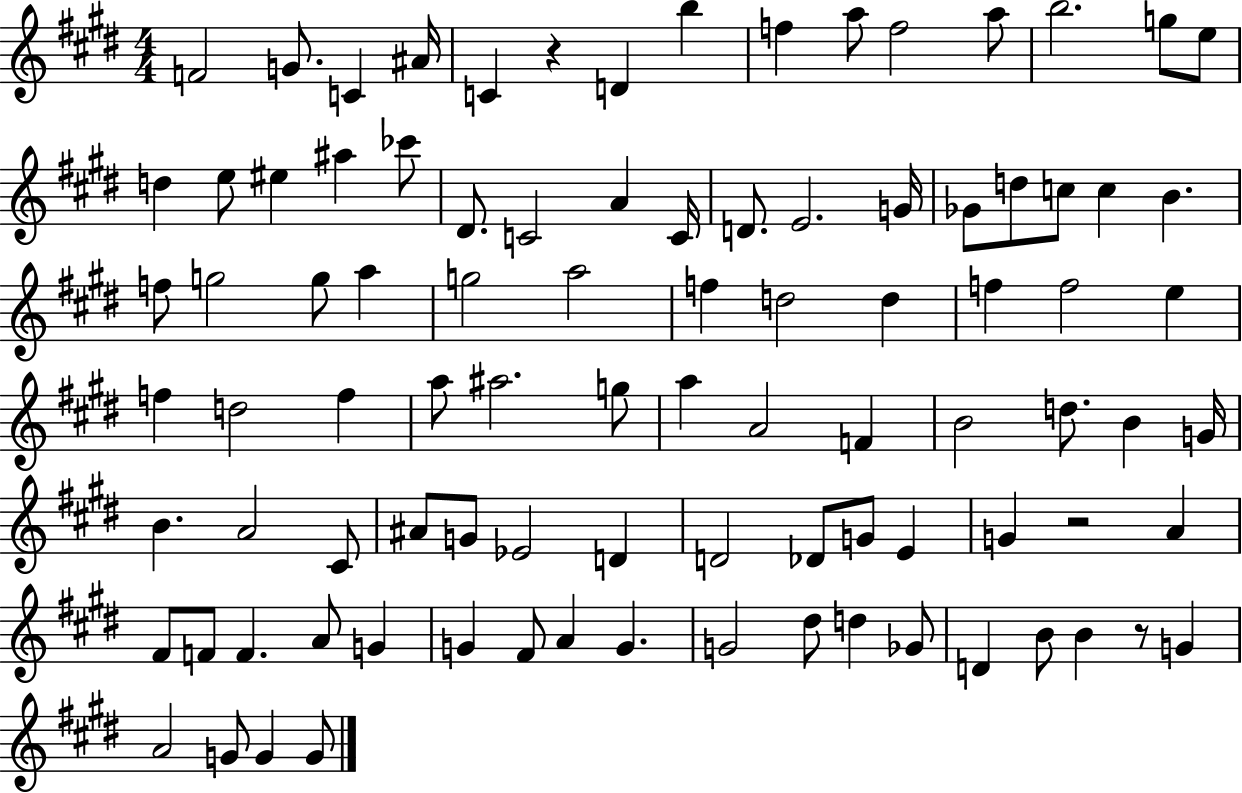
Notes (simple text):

F4/h G4/e. C4/q A#4/s C4/q R/q D4/q B5/q F5/q A5/e F5/h A5/e B5/h. G5/e E5/e D5/q E5/e E#5/q A#5/q Cb6/e D#4/e. C4/h A4/q C4/s D4/e. E4/h. G4/s Gb4/e D5/e C5/e C5/q B4/q. F5/e G5/h G5/e A5/q G5/h A5/h F5/q D5/h D5/q F5/q F5/h E5/q F5/q D5/h F5/q A5/e A#5/h. G5/e A5/q A4/h F4/q B4/h D5/e. B4/q G4/s B4/q. A4/h C#4/e A#4/e G4/e Eb4/h D4/q D4/h Db4/e G4/e E4/q G4/q R/h A4/q F#4/e F4/e F4/q. A4/e G4/q G4/q F#4/e A4/q G4/q. G4/h D#5/e D5/q Gb4/e D4/q B4/e B4/q R/e G4/q A4/h G4/e G4/q G4/e